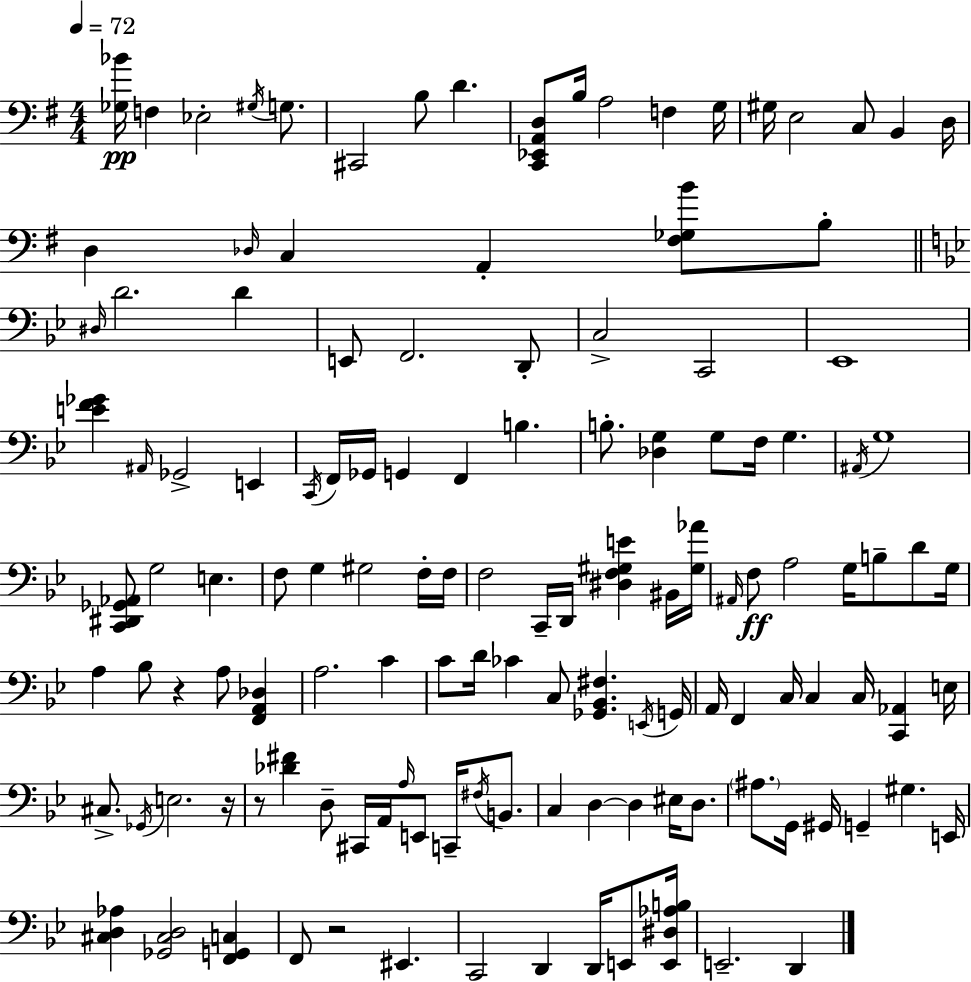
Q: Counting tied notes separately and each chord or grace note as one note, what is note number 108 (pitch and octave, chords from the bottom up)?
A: D3